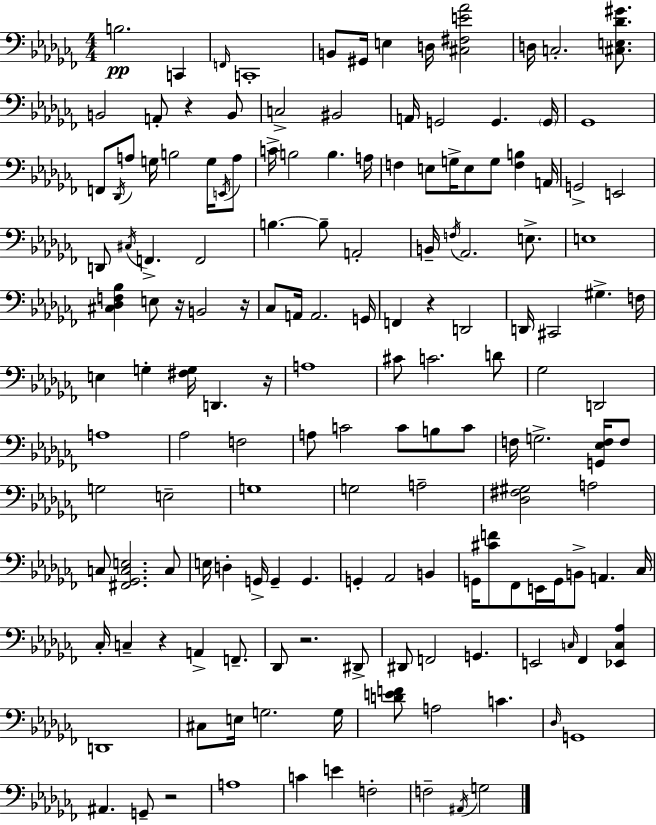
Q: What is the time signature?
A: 4/4